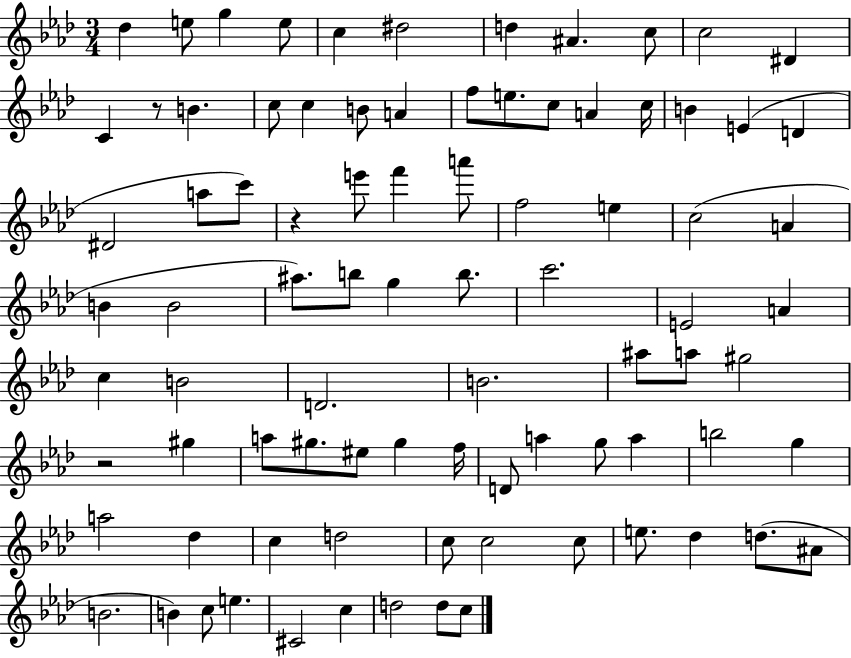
{
  \clef treble
  \numericTimeSignature
  \time 3/4
  \key aes \major
  des''4 e''8 g''4 e''8 | c''4 dis''2 | d''4 ais'4. c''8 | c''2 dis'4 | \break c'4 r8 b'4. | c''8 c''4 b'8 a'4 | f''8 e''8. c''8 a'4 c''16 | b'4 e'4( d'4 | \break dis'2 a''8 c'''8) | r4 e'''8 f'''4 a'''8 | f''2 e''4 | c''2( a'4 | \break b'4 b'2 | ais''8.) b''8 g''4 b''8. | c'''2. | e'2 a'4 | \break c''4 b'2 | d'2. | b'2. | ais''8 a''8 gis''2 | \break r2 gis''4 | a''8 gis''8. eis''8 gis''4 f''16 | d'8 a''4 g''8 a''4 | b''2 g''4 | \break a''2 des''4 | c''4 d''2 | c''8 c''2 c''8 | e''8. des''4 d''8.( ais'8 | \break b'2. | b'4) c''8 e''4. | cis'2 c''4 | d''2 d''8 c''8 | \break \bar "|."
}